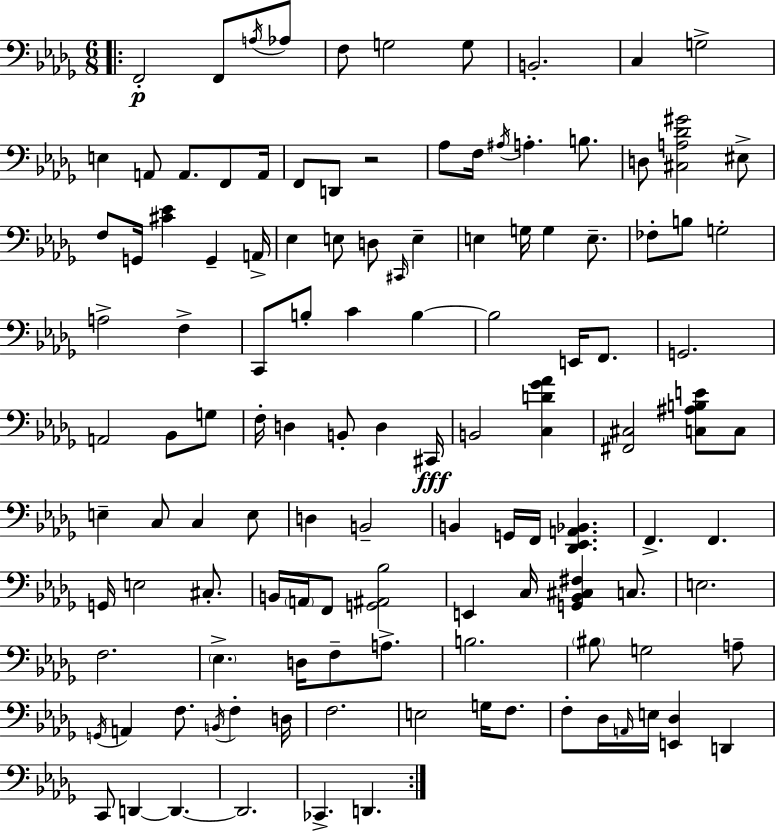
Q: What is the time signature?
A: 6/8